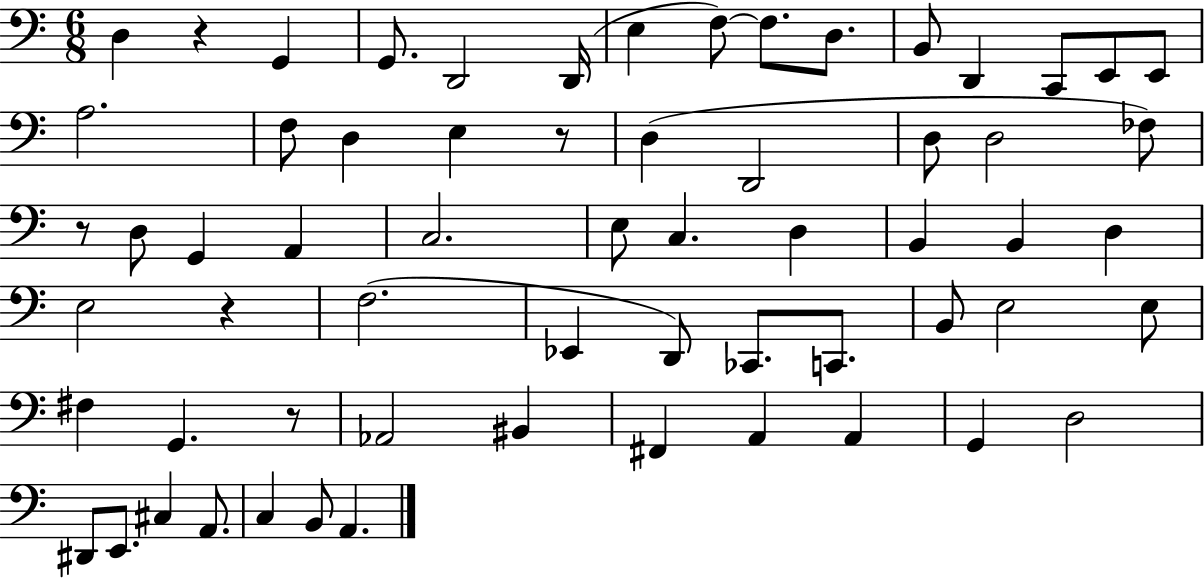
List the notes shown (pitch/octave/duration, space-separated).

D3/q R/q G2/q G2/e. D2/h D2/s E3/q F3/e F3/e. D3/e. B2/e D2/q C2/e E2/e E2/e A3/h. F3/e D3/q E3/q R/e D3/q D2/h D3/e D3/h Fb3/e R/e D3/e G2/q A2/q C3/h. E3/e C3/q. D3/q B2/q B2/q D3/q E3/h R/q F3/h. Eb2/q D2/e Cb2/e. C2/e. B2/e E3/h E3/e F#3/q G2/q. R/e Ab2/h B#2/q F#2/q A2/q A2/q G2/q D3/h D#2/e E2/e. C#3/q A2/e. C3/q B2/e A2/q.